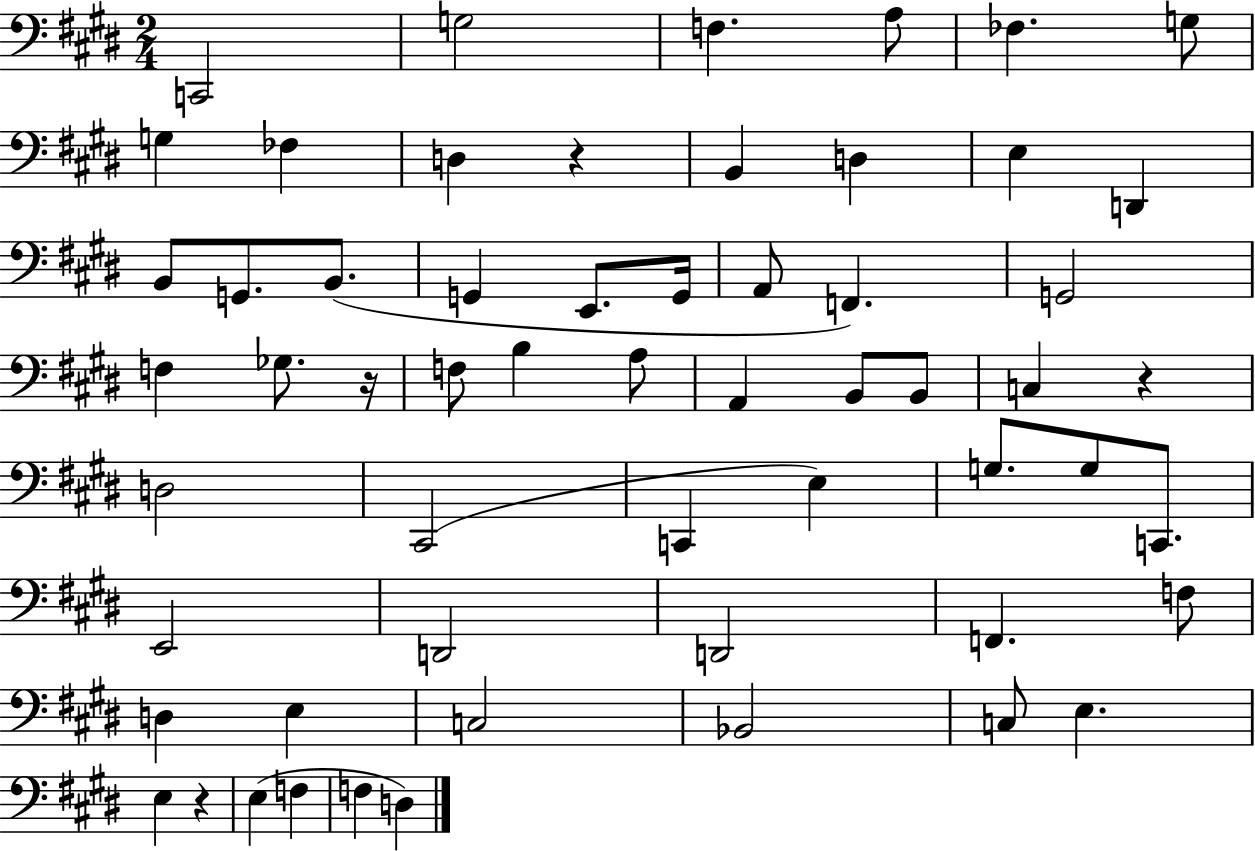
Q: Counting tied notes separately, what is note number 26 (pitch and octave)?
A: B3